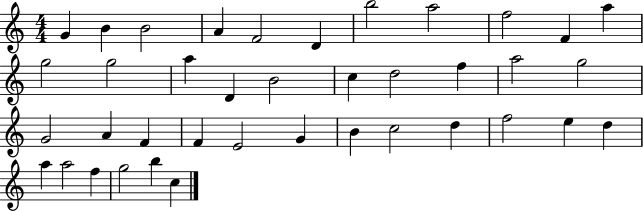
X:1
T:
M:4/4
L:1/8
K:C
G2 B2 B4 | A2 F4 D2 | b4 a4 | f4 F2 a2 |
g4 g4 | a2 D2 B4 | c2 d4 f2 | a4 g4 |
G4 A2 F2 | F2 E4 G2 | B2 c4 d2 | f4 e2 d2 |
a2 a4 f2 | g4 b2 c2 |]